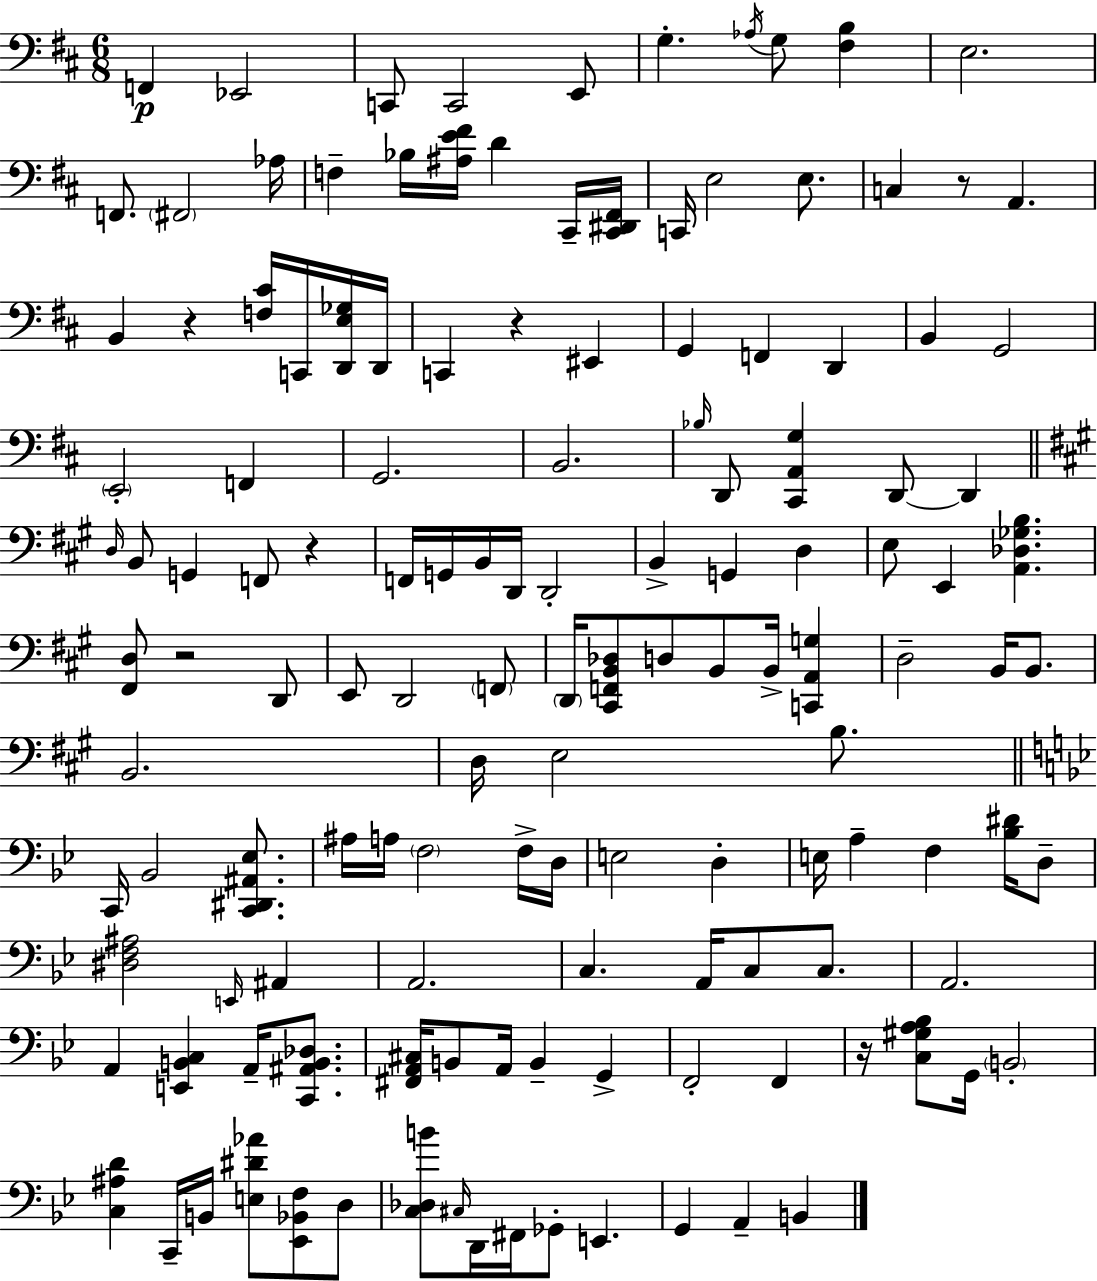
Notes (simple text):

F2/q Eb2/h C2/e C2/h E2/e G3/q. {Ab3/s} G3/e [F#3,B3]/q E3/h. F2/e. F#2/h Ab3/s F3/q Bb3/s [A#3,E4,F#4]/s D4/q C#2/s [C#2,D#2,F#2]/s C2/s E3/h E3/e. C3/q R/e A2/q. B2/q R/q [F3,C#4]/s C2/s [D2,E3,Gb3]/s D2/s C2/q R/q E#2/q G2/q F2/q D2/q B2/q G2/h E2/h F2/q G2/h. B2/h. {Bb3/s} D2/e [C#2,A2,G3]/q D2/e D2/q {D3/s} B2/e G2/q F2/e R/q F2/s G2/s B2/s D2/s D2/h B2/q G2/q D3/q E3/e E2/q [A2,Db3,Gb3,B3]/q. [F#2,D3]/e R/h D2/e E2/e D2/h F2/e D2/s [C#2,F2,B2,Db3]/e D3/e B2/e B2/s [C2,A2,G3]/q D3/h B2/s B2/e. B2/h. D3/s E3/h B3/e. C2/s Bb2/h [C2,D#2,A#2,Eb3]/e. A#3/s A3/s F3/h F3/s D3/s E3/h D3/q E3/s A3/q F3/q [Bb3,D#4]/s D3/e [D#3,F3,A#3]/h {E2/s} A#2/q A2/h. C3/q. A2/s C3/e C3/e. A2/h. A2/q [E2,B2,C3]/q A2/s [C2,A#2,B2,Db3]/e. [F#2,A2,C#3]/s B2/e A2/s B2/q G2/q F2/h F2/q R/s [C3,G#3,A3,Bb3]/e G2/s B2/h [C3,A#3,D4]/q C2/s B2/s [E3,D#4,Ab4]/e [Eb2,Bb2,F3]/e D3/e [C3,Db3,B4]/e {C#3/s} D2/s F#2/s Gb2/e E2/q. G2/q A2/q B2/q